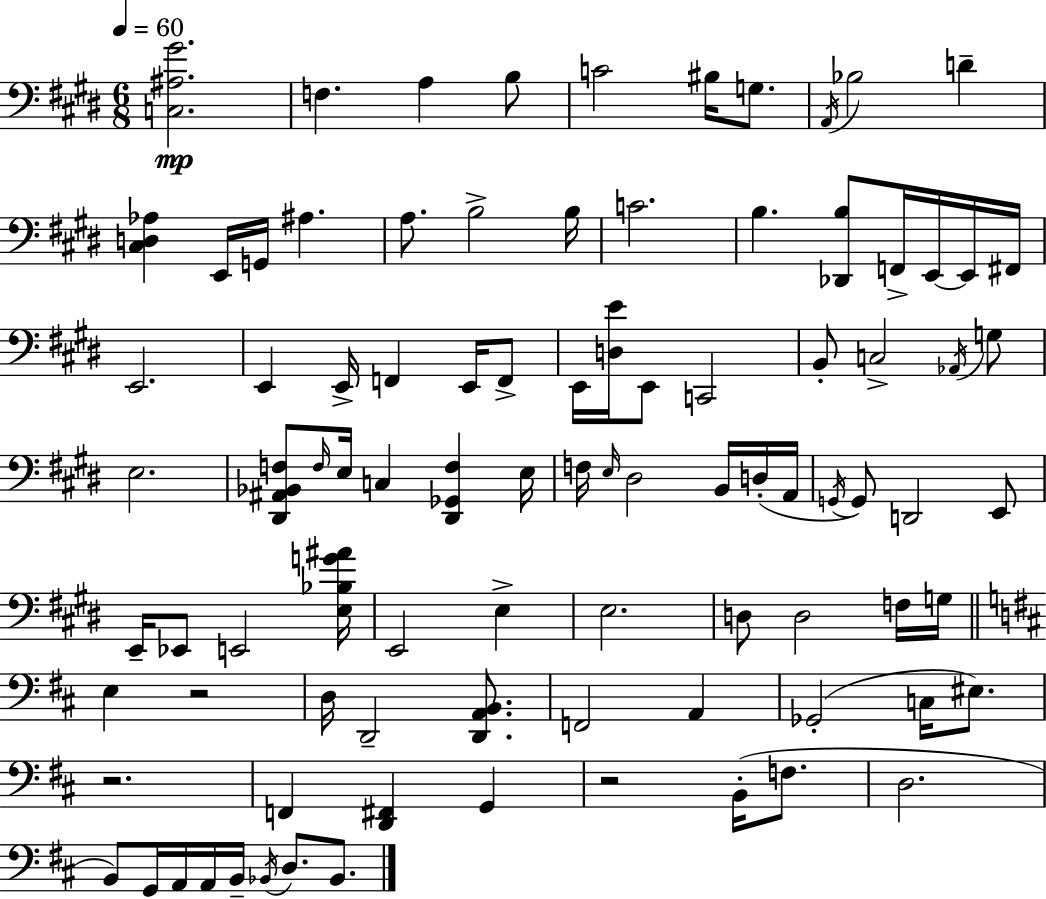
X:1
T:
M:6/8
L:1/8
Q:1/4=60
K:E clef=bass
!mp![=C,^A,G]6 | =F,3 A,2 B, | =C4 ^B,/2 =G,3/2 | {/A,,/2} _B,4 !tenuto!=D2 |
[C,=D,_A,]2 E,,/2 =G,,/2 ^A,3 | A,3/2 !accent!B,4 B,/2 | =C6 | B,3 [_D,,B,] !accent!=F,,/2 E,,/2- E,,/2 ^F,,/2 |
E,,6 | E,,2 !accent!E,,/2 =F,,2 E,,/2 !accent!=F,, | E,,/2 [=D,E]/2 E,, =C,,4 | .B,, !accent!=C,4 {/_A,,/2} =G, |
E,6 | [D,,^A,,_B,,=F,] {=F,/2} E,/2 =C,2 [D,,_G,,=F,]2 E,/2 | =F,/2 {E,/2} D,4 B,,/2 (.=D,/2 A,,/2 | {/=G,,/2} =G,,) =D,,4 E,, |
!tenuto!E,,/2 _E,, =E,,4 [=E,_B,=G^A]/2 | E,,4 !accent!E,2 | E,6 | =D, =D,4 =F,/2 =G,/2 ||
K:Bm clef=bass
E,2 z4 | D,/2 !tenuto!D,,4 [D,,A,,B,,]3/2 | =F,,4 A,,2 | (._G,,4 =C,/2 ^E,3/2) |
z6 | =F,,2 [D,,^F,,]2 G,,2 | z4 (.B,,/2 =F,3/2 | D,6 |
B,,) G,,/2 A,,/2 A,,/2 !tenuto!B,,/2 {/_B,,/2} D,3/2 _B,,3/2 |]